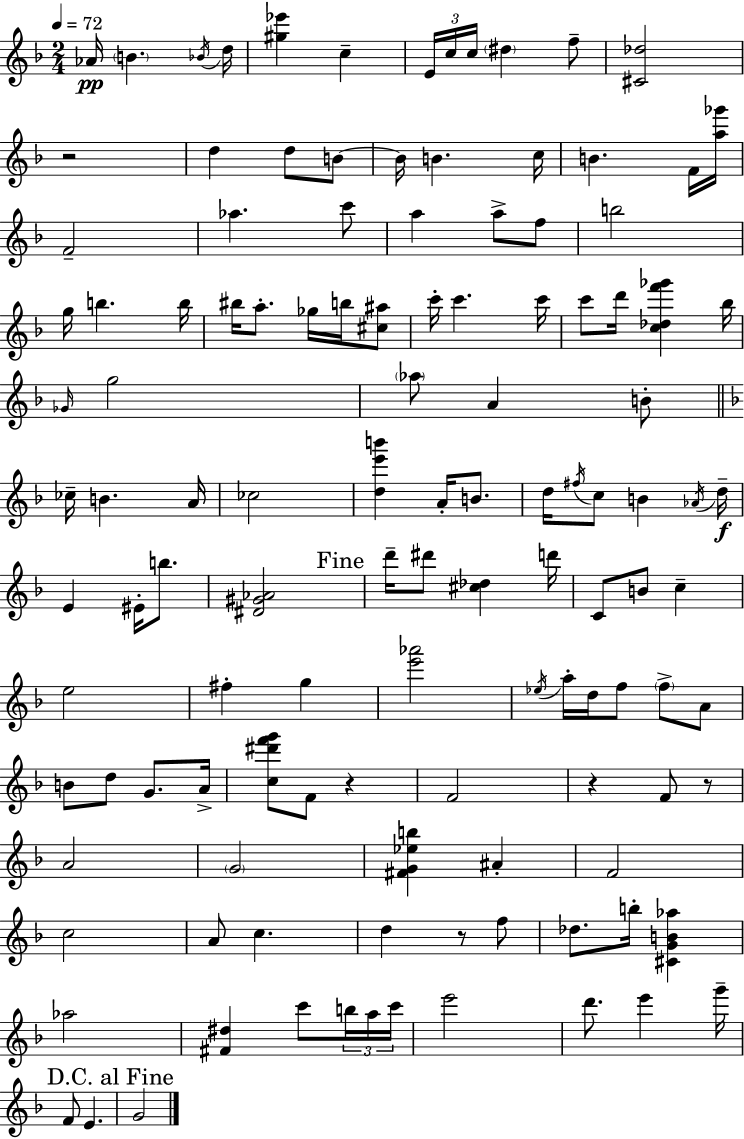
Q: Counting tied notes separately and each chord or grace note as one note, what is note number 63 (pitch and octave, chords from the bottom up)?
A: E#4